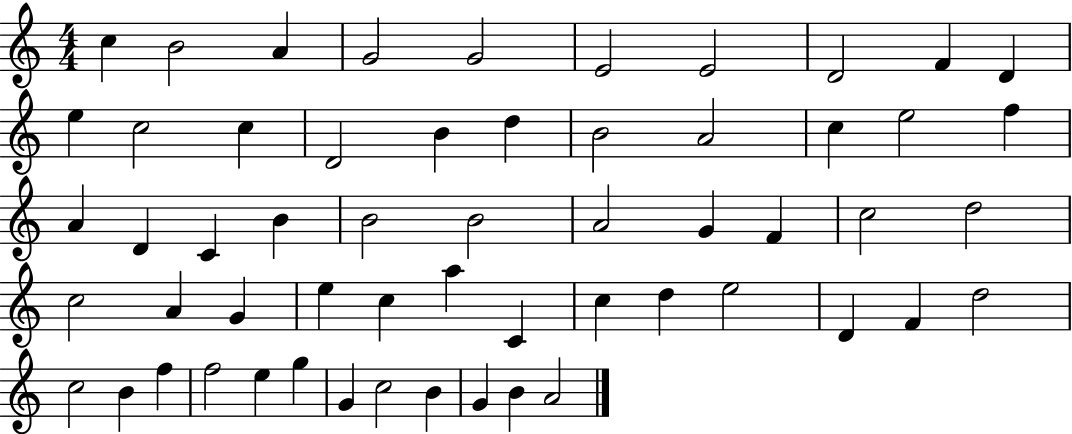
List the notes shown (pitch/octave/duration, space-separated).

C5/q B4/h A4/q G4/h G4/h E4/h E4/h D4/h F4/q D4/q E5/q C5/h C5/q D4/h B4/q D5/q B4/h A4/h C5/q E5/h F5/q A4/q D4/q C4/q B4/q B4/h B4/h A4/h G4/q F4/q C5/h D5/h C5/h A4/q G4/q E5/q C5/q A5/q C4/q C5/q D5/q E5/h D4/q F4/q D5/h C5/h B4/q F5/q F5/h E5/q G5/q G4/q C5/h B4/q G4/q B4/q A4/h